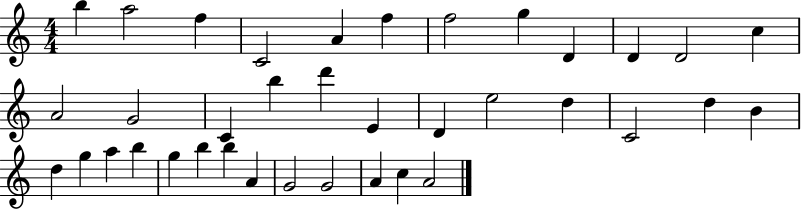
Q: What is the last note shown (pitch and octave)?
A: A4